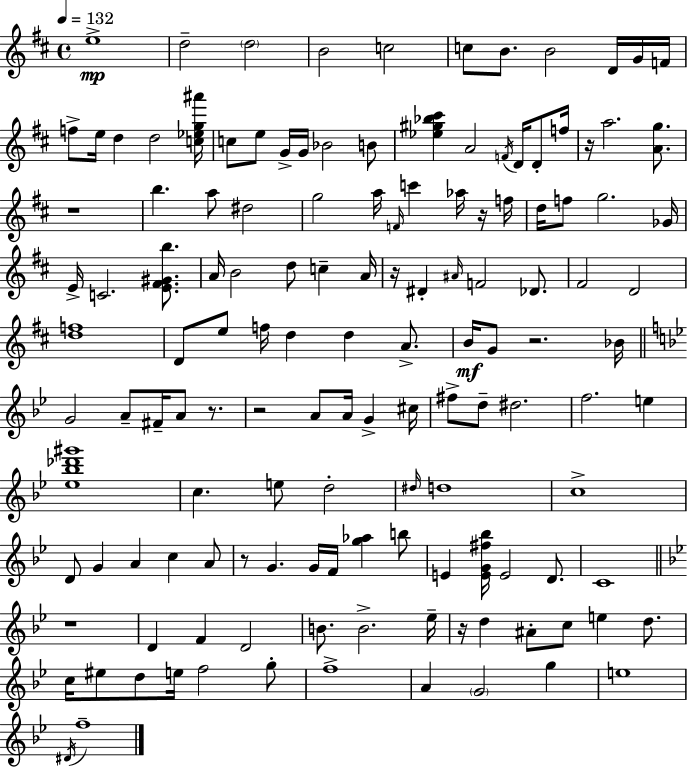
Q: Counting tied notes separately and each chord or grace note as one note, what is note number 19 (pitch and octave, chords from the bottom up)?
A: G4